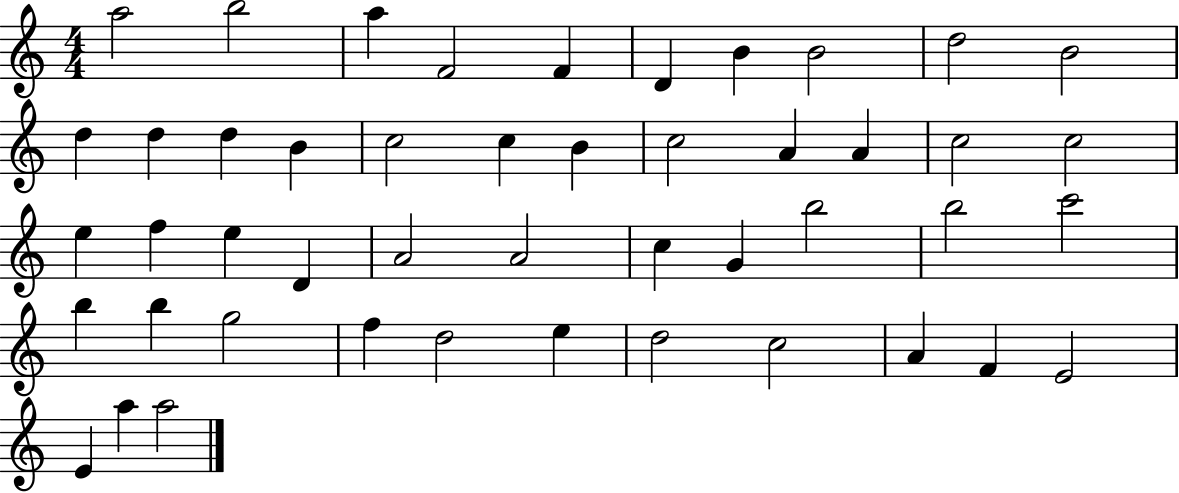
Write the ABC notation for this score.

X:1
T:
M:4/4
L:1/8
K:C
a4 b4 | a2 F4 F2 | D2 B2 B4 | d4 B4 |
d2 d2 d2 B2 | c4 c2 B2 | c4 A2 A2 | c4 c4 |
e2 f2 e2 D2 | A4 A4 | c2 G2 b4 | b4 c'4 |
b2 b2 g4 | f2 d4 e2 | d4 c4 | A2 F2 E4 |
E2 a2 a4 |]